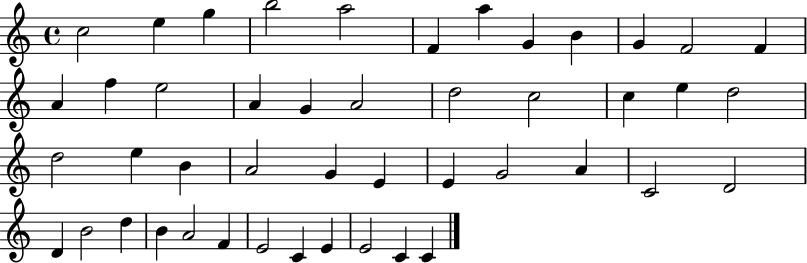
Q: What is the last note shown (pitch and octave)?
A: C4